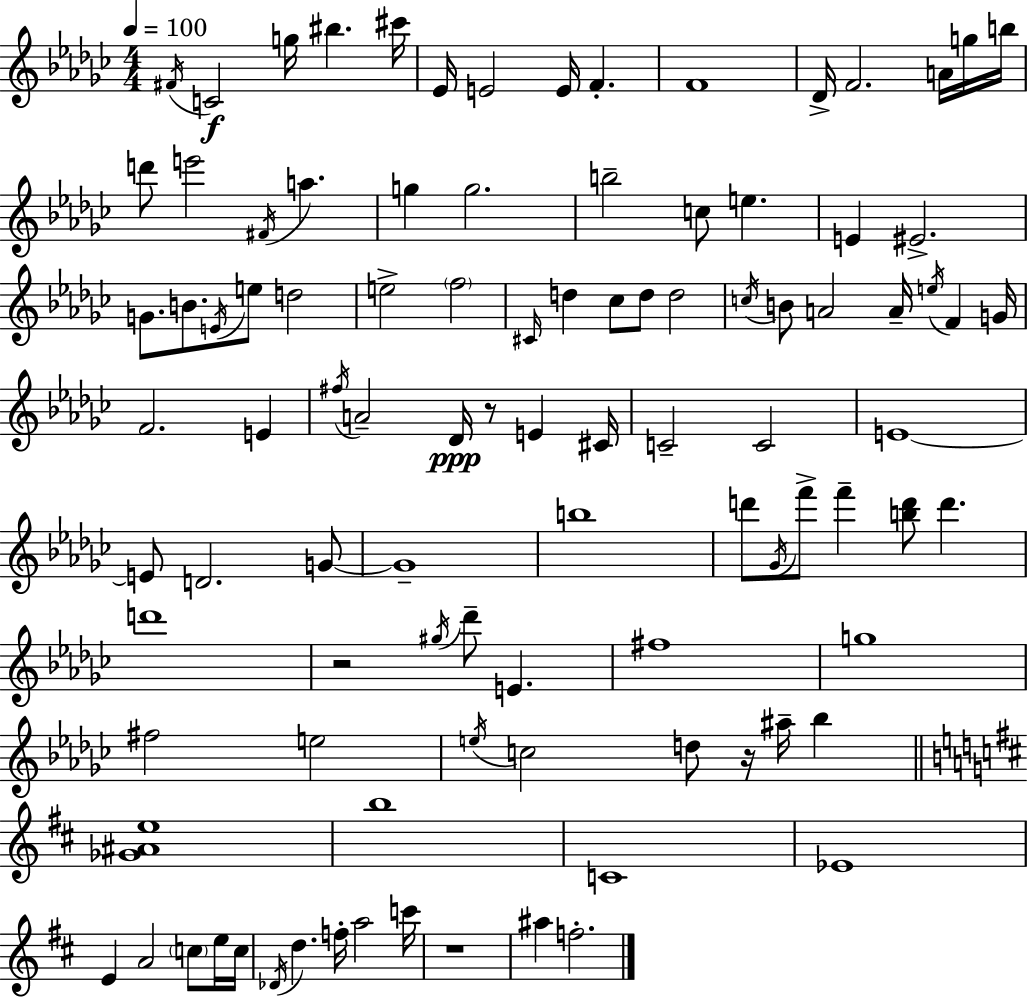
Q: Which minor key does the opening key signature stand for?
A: Eb minor